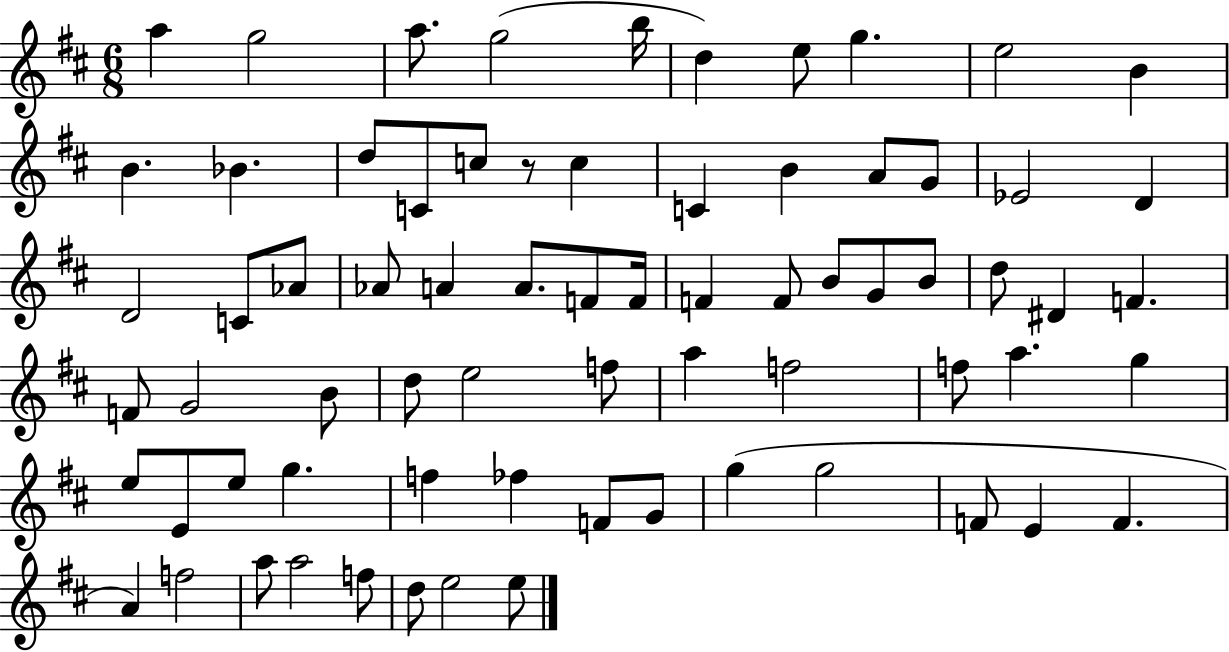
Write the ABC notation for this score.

X:1
T:
M:6/8
L:1/8
K:D
a2 g4 | a3/2 (g4 b/2 | d2) e g3 | e4 B2 |
B3 _B3 | d =C =c z =c2 | =C2 B2 A G | _E4 D2 |
D4 =C _A | _A =A2 =A3/2 =F =F/2 | =F2 =F B G B | d ^D2 =F3 |
=F G4 B | d e4 =f | a2 =f4 | =f a3 g2 |
e E e g3 | =f2 _f2 =F G | (g2 g4 | =F E2 =F3 |
A2) =f4 | a a4 =f | d e4 e |]